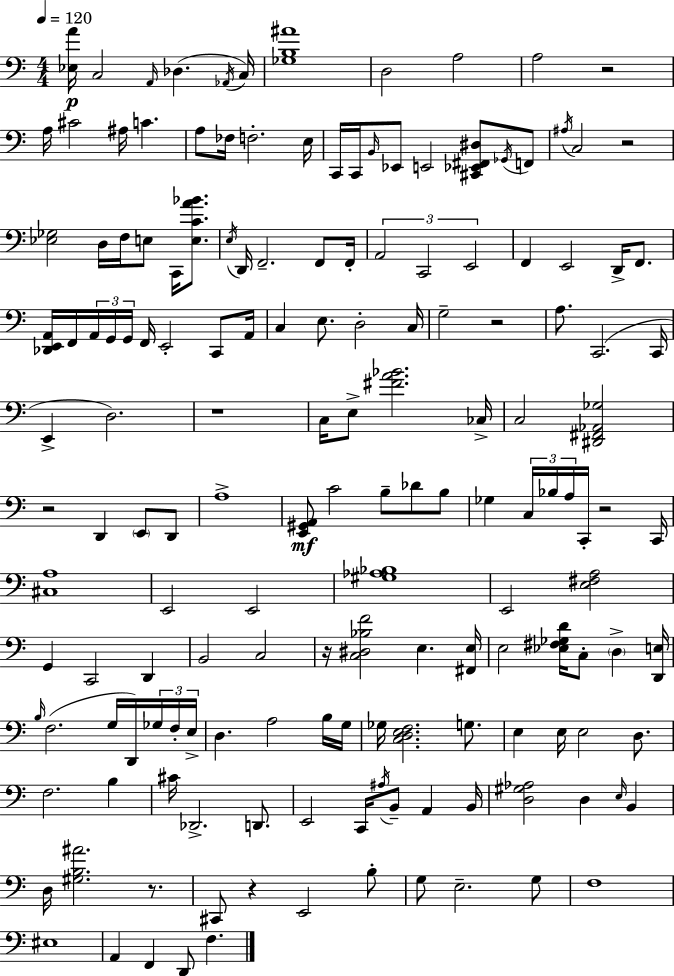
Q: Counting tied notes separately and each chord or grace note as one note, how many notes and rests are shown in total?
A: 161